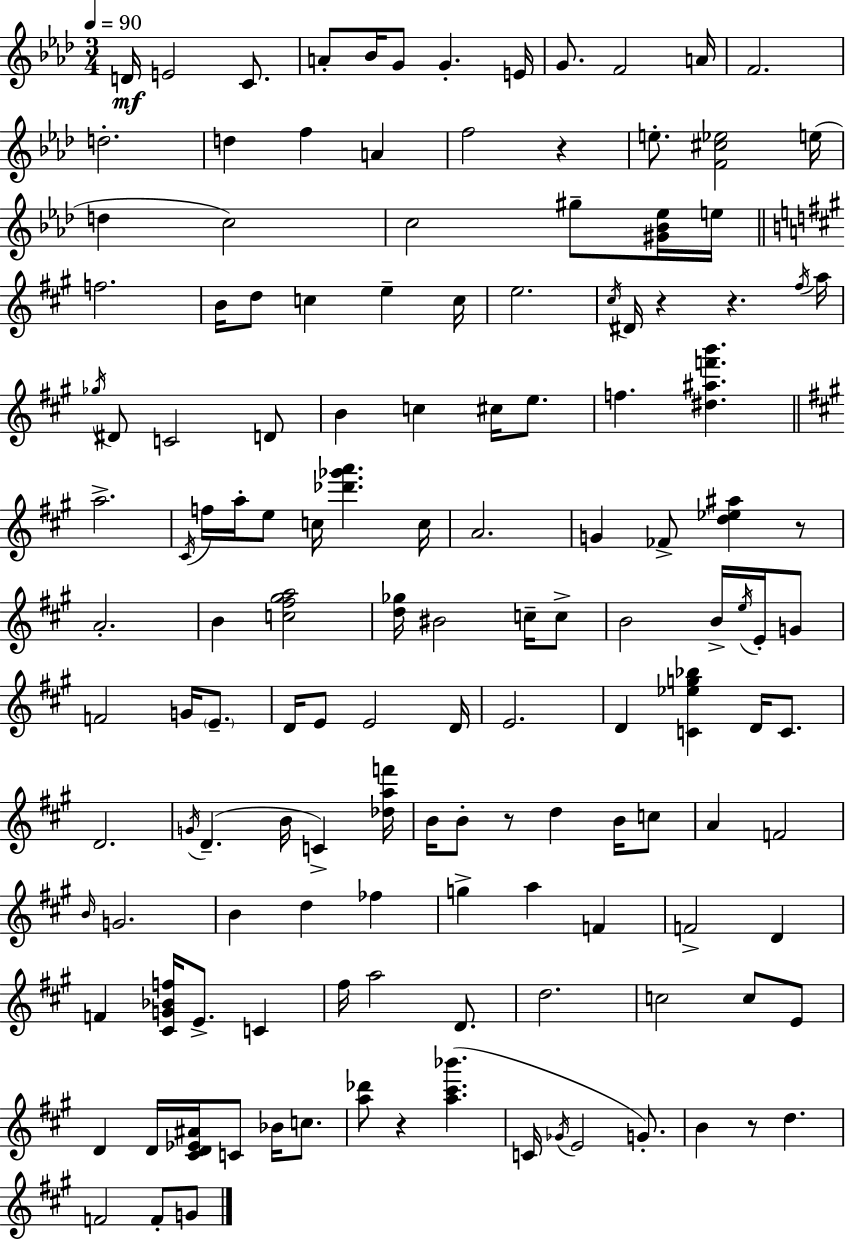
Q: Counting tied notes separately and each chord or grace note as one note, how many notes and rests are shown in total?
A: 141